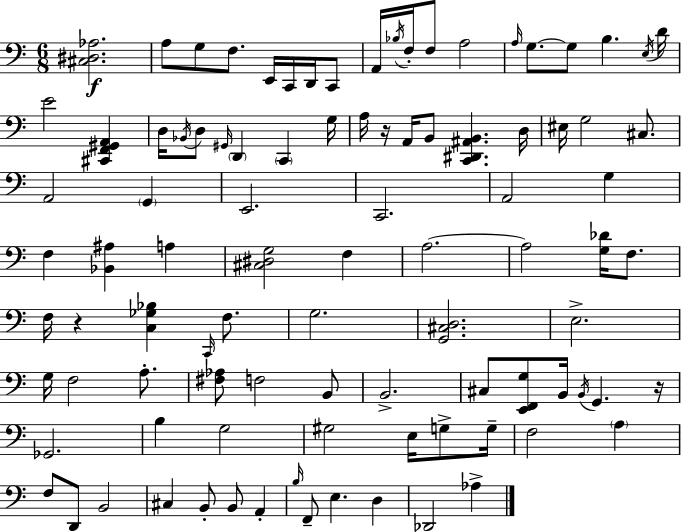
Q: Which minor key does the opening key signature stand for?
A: A minor